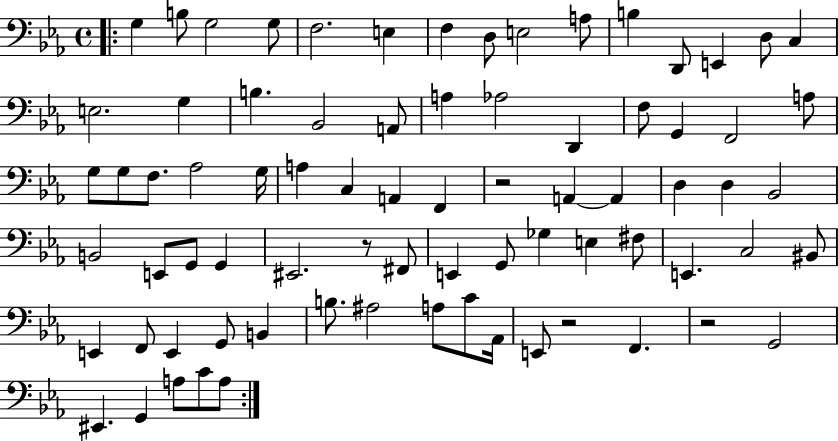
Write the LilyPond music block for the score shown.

{
  \clef bass
  \time 4/4
  \defaultTimeSignature
  \key ees \major
  \repeat volta 2 { \bar ".|:" g4 b8 g2 g8 | f2. e4 | f4 d8 e2 a8 | b4 d,8 e,4 d8 c4 | \break e2. g4 | b4. bes,2 a,8 | a4 aes2 d,4 | f8 g,4 f,2 a8 | \break g8 g8 f8. aes2 g16 | a4 c4 a,4 f,4 | r2 a,4~ a,4 | d4 d4 bes,2 | \break b,2 e,8 g,8 g,4 | eis,2. r8 fis,8 | e,4 g,8 ges4 e4 fis8 | e,4. c2 bis,8 | \break e,4 f,8 e,4 g,8 b,4 | b8. ais2 a8 c'8 aes,16 | e,8 r2 f,4. | r2 g,2 | \break eis,4. g,4 a8 c'8 a8 | }
}